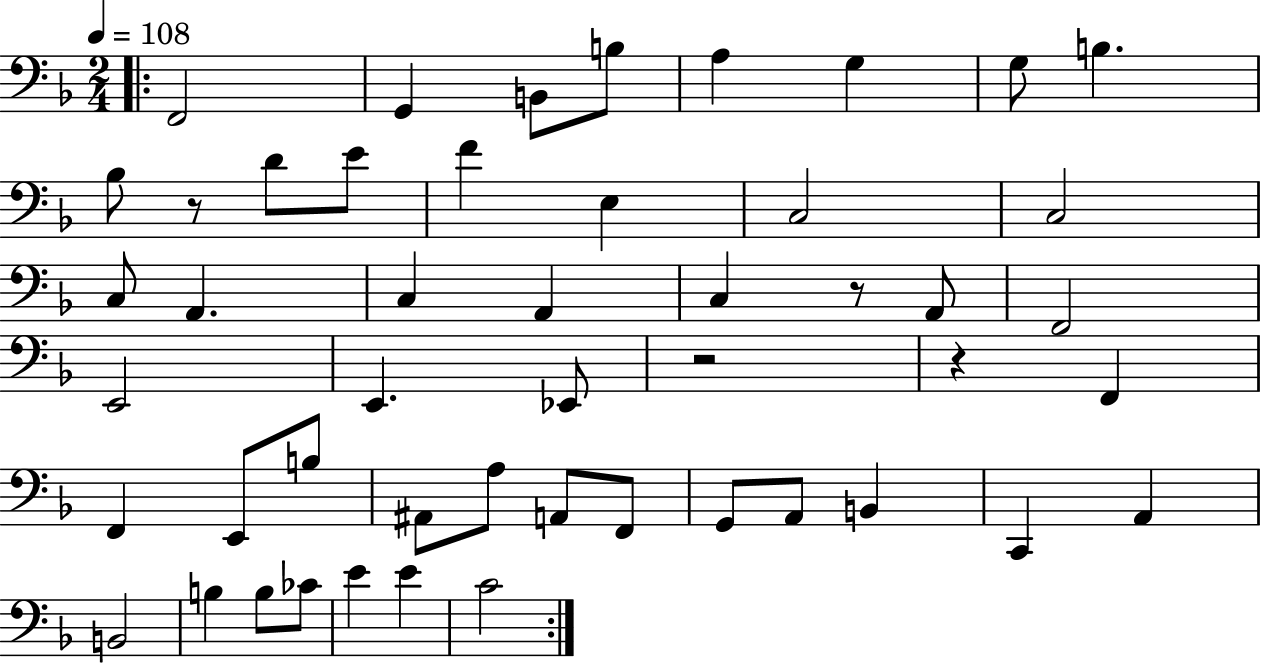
F2/h G2/q B2/e B3/e A3/q G3/q G3/e B3/q. Bb3/e R/e D4/e E4/e F4/q E3/q C3/h C3/h C3/e A2/q. C3/q A2/q C3/q R/e A2/e F2/h E2/h E2/q. Eb2/e R/h R/q F2/q F2/q E2/e B3/e A#2/e A3/e A2/e F2/e G2/e A2/e B2/q C2/q A2/q B2/h B3/q B3/e Cb4/e E4/q E4/q C4/h